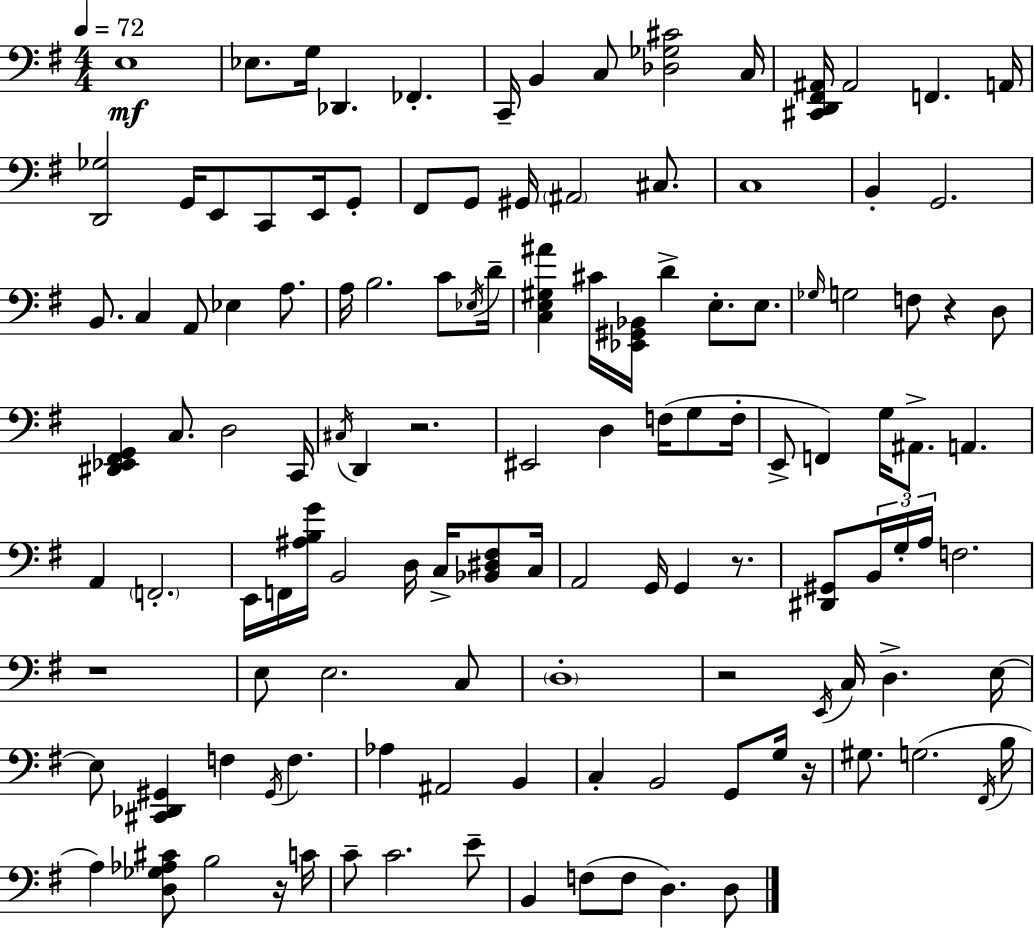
{
  \clef bass
  \numericTimeSignature
  \time 4/4
  \key e \minor
  \tempo 4 = 72
  e1\mf | ees8. g16 des,4. fes,4.-. | c,16-- b,4 c8 <des ges cis'>2 c16 | <cis, d, fis, ais,>16 ais,2 f,4. a,16 | \break <d, ges>2 g,16 e,8 c,8 e,16 g,8-. | fis,8 g,8 gis,16 \parenthesize ais,2 cis8. | c1 | b,4-. g,2. | \break b,8. c4 a,8 ees4 a8. | a16 b2. c'8 \acciaccatura { ees16 } d'16-- | <c e gis ais'>4 cis'16 <ees, gis, bes,>16 d'4-> e8.-. e8. | \grace { ges16 } g2 f8 r4 d8 | \break <dis, ees, fis, g,>4 c8. d2 c,16 | \acciaccatura { cis16 } d,4 r2. | eis,2 d4 f16( g8 f16-. | e,8-> f,4) g16 ais,8.-> a,4. | \break a,4 \parenthesize f,2.-. | e,16 f,16 <ais b g'>16 b,2 d16 c16-> <bes, dis fis>8 c16 | a,2 g,16 g,4 r8. | <dis, gis,>8 \tuplet 3/2 { b,16 g16-. a16 } f2. | \break r1 | e8 e2. c8 | \parenthesize d1-. | r2 \acciaccatura { e,16 } c16 d4.-> e16~ | \break e8 <cis, des, gis,>4 f4 \acciaccatura { gis,16 } f4. | aes4 ais,2 b,4 | c4-. b,2 g,8 g16 r16 | gis8. g2.( \acciaccatura { fis,16 } b16 | \break a4) <d ges aes cis'>8 b2 r16 c'16 | c'8-- c'2. e'8-- | b,4 f8( f8 d4.) d8 | \bar "|."
}